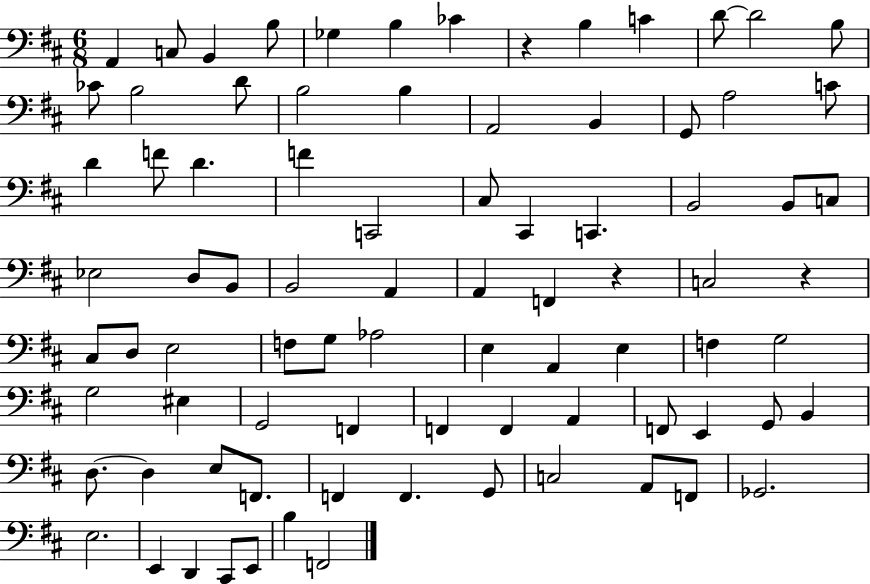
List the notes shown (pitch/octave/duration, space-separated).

A2/q C3/e B2/q B3/e Gb3/q B3/q Cb4/q R/q B3/q C4/q D4/e D4/h B3/e Cb4/e B3/h D4/e B3/h B3/q A2/h B2/q G2/e A3/h C4/e D4/q F4/e D4/q. F4/q C2/h C#3/e C#2/q C2/q. B2/h B2/e C3/e Eb3/h D3/e B2/e B2/h A2/q A2/q F2/q R/q C3/h R/q C#3/e D3/e E3/h F3/e G3/e Ab3/h E3/q A2/q E3/q F3/q G3/h G3/h E#3/q G2/h F2/q F2/q F2/q A2/q F2/e E2/q G2/e B2/q D3/e. D3/q E3/e F2/e. F2/q F2/q. G2/e C3/h A2/e F2/e Gb2/h. E3/h. E2/q D2/q C#2/e E2/e B3/q F2/h